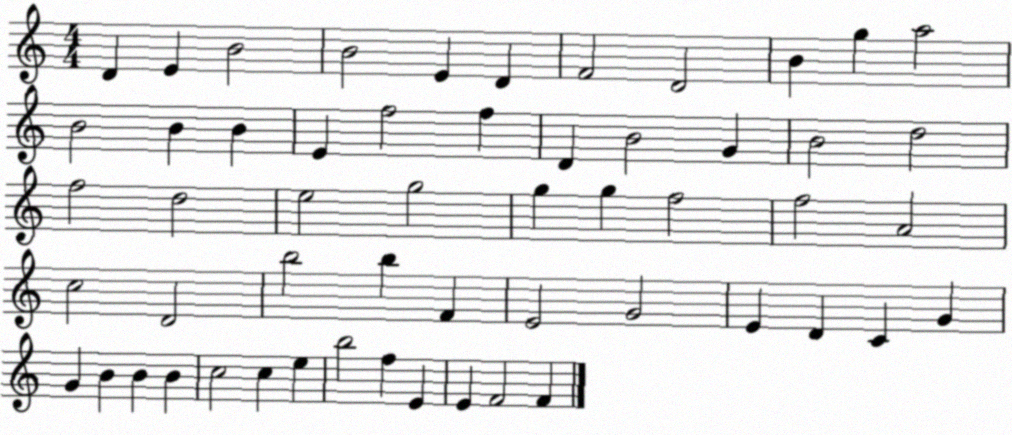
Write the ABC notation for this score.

X:1
T:
M:4/4
L:1/8
K:C
D2 E2 B4 | B4 E2 D2 | F4 D4 | B2 g2 a4 |
B4 B2 B2 | E2 f4 f2 | D2 B4 G2 | B4 d4 |
f4 d4 | e4 g4 | g2 g2 f4 | f4 A4 |
c4 D4 | b4 b2 F2 | E4 G4 | E2 D2 C2 G2 |
G2 B2 B2 B2 | c4 c2 e2 | b4 f2 E2 | E2 F4 F2 |]